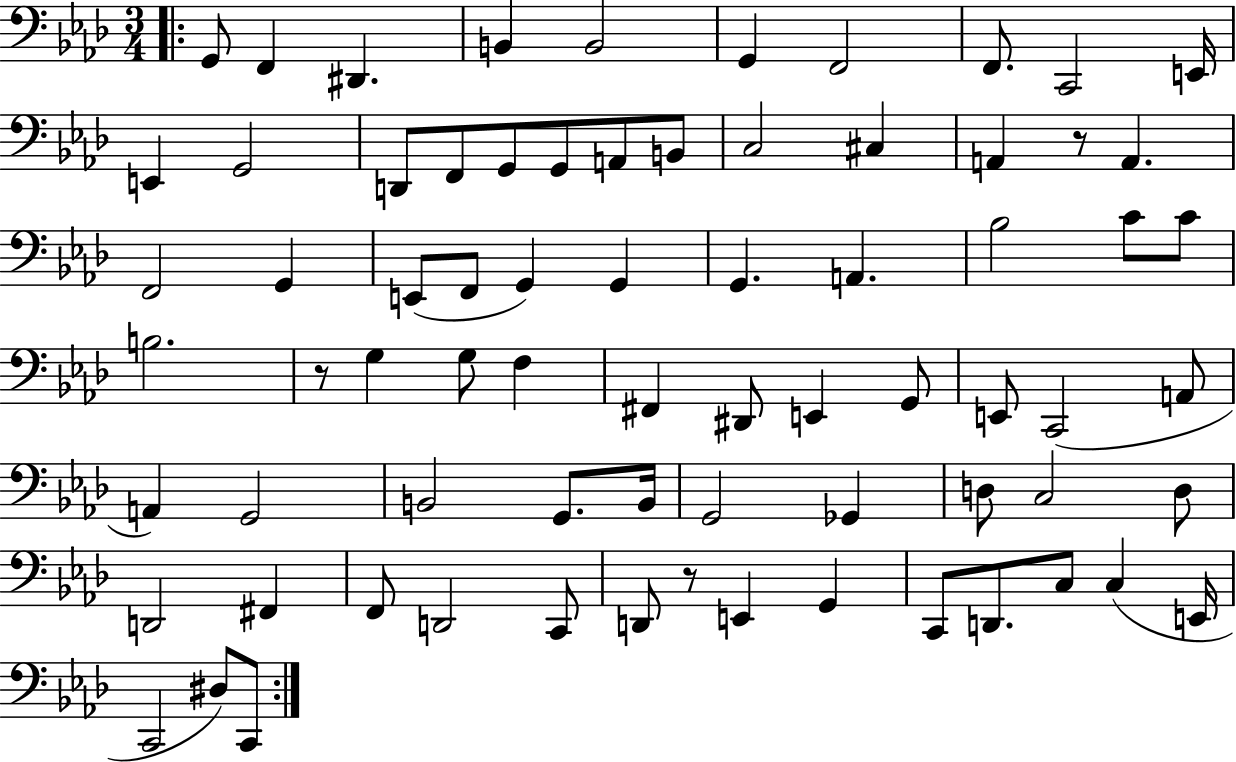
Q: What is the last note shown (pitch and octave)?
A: C2